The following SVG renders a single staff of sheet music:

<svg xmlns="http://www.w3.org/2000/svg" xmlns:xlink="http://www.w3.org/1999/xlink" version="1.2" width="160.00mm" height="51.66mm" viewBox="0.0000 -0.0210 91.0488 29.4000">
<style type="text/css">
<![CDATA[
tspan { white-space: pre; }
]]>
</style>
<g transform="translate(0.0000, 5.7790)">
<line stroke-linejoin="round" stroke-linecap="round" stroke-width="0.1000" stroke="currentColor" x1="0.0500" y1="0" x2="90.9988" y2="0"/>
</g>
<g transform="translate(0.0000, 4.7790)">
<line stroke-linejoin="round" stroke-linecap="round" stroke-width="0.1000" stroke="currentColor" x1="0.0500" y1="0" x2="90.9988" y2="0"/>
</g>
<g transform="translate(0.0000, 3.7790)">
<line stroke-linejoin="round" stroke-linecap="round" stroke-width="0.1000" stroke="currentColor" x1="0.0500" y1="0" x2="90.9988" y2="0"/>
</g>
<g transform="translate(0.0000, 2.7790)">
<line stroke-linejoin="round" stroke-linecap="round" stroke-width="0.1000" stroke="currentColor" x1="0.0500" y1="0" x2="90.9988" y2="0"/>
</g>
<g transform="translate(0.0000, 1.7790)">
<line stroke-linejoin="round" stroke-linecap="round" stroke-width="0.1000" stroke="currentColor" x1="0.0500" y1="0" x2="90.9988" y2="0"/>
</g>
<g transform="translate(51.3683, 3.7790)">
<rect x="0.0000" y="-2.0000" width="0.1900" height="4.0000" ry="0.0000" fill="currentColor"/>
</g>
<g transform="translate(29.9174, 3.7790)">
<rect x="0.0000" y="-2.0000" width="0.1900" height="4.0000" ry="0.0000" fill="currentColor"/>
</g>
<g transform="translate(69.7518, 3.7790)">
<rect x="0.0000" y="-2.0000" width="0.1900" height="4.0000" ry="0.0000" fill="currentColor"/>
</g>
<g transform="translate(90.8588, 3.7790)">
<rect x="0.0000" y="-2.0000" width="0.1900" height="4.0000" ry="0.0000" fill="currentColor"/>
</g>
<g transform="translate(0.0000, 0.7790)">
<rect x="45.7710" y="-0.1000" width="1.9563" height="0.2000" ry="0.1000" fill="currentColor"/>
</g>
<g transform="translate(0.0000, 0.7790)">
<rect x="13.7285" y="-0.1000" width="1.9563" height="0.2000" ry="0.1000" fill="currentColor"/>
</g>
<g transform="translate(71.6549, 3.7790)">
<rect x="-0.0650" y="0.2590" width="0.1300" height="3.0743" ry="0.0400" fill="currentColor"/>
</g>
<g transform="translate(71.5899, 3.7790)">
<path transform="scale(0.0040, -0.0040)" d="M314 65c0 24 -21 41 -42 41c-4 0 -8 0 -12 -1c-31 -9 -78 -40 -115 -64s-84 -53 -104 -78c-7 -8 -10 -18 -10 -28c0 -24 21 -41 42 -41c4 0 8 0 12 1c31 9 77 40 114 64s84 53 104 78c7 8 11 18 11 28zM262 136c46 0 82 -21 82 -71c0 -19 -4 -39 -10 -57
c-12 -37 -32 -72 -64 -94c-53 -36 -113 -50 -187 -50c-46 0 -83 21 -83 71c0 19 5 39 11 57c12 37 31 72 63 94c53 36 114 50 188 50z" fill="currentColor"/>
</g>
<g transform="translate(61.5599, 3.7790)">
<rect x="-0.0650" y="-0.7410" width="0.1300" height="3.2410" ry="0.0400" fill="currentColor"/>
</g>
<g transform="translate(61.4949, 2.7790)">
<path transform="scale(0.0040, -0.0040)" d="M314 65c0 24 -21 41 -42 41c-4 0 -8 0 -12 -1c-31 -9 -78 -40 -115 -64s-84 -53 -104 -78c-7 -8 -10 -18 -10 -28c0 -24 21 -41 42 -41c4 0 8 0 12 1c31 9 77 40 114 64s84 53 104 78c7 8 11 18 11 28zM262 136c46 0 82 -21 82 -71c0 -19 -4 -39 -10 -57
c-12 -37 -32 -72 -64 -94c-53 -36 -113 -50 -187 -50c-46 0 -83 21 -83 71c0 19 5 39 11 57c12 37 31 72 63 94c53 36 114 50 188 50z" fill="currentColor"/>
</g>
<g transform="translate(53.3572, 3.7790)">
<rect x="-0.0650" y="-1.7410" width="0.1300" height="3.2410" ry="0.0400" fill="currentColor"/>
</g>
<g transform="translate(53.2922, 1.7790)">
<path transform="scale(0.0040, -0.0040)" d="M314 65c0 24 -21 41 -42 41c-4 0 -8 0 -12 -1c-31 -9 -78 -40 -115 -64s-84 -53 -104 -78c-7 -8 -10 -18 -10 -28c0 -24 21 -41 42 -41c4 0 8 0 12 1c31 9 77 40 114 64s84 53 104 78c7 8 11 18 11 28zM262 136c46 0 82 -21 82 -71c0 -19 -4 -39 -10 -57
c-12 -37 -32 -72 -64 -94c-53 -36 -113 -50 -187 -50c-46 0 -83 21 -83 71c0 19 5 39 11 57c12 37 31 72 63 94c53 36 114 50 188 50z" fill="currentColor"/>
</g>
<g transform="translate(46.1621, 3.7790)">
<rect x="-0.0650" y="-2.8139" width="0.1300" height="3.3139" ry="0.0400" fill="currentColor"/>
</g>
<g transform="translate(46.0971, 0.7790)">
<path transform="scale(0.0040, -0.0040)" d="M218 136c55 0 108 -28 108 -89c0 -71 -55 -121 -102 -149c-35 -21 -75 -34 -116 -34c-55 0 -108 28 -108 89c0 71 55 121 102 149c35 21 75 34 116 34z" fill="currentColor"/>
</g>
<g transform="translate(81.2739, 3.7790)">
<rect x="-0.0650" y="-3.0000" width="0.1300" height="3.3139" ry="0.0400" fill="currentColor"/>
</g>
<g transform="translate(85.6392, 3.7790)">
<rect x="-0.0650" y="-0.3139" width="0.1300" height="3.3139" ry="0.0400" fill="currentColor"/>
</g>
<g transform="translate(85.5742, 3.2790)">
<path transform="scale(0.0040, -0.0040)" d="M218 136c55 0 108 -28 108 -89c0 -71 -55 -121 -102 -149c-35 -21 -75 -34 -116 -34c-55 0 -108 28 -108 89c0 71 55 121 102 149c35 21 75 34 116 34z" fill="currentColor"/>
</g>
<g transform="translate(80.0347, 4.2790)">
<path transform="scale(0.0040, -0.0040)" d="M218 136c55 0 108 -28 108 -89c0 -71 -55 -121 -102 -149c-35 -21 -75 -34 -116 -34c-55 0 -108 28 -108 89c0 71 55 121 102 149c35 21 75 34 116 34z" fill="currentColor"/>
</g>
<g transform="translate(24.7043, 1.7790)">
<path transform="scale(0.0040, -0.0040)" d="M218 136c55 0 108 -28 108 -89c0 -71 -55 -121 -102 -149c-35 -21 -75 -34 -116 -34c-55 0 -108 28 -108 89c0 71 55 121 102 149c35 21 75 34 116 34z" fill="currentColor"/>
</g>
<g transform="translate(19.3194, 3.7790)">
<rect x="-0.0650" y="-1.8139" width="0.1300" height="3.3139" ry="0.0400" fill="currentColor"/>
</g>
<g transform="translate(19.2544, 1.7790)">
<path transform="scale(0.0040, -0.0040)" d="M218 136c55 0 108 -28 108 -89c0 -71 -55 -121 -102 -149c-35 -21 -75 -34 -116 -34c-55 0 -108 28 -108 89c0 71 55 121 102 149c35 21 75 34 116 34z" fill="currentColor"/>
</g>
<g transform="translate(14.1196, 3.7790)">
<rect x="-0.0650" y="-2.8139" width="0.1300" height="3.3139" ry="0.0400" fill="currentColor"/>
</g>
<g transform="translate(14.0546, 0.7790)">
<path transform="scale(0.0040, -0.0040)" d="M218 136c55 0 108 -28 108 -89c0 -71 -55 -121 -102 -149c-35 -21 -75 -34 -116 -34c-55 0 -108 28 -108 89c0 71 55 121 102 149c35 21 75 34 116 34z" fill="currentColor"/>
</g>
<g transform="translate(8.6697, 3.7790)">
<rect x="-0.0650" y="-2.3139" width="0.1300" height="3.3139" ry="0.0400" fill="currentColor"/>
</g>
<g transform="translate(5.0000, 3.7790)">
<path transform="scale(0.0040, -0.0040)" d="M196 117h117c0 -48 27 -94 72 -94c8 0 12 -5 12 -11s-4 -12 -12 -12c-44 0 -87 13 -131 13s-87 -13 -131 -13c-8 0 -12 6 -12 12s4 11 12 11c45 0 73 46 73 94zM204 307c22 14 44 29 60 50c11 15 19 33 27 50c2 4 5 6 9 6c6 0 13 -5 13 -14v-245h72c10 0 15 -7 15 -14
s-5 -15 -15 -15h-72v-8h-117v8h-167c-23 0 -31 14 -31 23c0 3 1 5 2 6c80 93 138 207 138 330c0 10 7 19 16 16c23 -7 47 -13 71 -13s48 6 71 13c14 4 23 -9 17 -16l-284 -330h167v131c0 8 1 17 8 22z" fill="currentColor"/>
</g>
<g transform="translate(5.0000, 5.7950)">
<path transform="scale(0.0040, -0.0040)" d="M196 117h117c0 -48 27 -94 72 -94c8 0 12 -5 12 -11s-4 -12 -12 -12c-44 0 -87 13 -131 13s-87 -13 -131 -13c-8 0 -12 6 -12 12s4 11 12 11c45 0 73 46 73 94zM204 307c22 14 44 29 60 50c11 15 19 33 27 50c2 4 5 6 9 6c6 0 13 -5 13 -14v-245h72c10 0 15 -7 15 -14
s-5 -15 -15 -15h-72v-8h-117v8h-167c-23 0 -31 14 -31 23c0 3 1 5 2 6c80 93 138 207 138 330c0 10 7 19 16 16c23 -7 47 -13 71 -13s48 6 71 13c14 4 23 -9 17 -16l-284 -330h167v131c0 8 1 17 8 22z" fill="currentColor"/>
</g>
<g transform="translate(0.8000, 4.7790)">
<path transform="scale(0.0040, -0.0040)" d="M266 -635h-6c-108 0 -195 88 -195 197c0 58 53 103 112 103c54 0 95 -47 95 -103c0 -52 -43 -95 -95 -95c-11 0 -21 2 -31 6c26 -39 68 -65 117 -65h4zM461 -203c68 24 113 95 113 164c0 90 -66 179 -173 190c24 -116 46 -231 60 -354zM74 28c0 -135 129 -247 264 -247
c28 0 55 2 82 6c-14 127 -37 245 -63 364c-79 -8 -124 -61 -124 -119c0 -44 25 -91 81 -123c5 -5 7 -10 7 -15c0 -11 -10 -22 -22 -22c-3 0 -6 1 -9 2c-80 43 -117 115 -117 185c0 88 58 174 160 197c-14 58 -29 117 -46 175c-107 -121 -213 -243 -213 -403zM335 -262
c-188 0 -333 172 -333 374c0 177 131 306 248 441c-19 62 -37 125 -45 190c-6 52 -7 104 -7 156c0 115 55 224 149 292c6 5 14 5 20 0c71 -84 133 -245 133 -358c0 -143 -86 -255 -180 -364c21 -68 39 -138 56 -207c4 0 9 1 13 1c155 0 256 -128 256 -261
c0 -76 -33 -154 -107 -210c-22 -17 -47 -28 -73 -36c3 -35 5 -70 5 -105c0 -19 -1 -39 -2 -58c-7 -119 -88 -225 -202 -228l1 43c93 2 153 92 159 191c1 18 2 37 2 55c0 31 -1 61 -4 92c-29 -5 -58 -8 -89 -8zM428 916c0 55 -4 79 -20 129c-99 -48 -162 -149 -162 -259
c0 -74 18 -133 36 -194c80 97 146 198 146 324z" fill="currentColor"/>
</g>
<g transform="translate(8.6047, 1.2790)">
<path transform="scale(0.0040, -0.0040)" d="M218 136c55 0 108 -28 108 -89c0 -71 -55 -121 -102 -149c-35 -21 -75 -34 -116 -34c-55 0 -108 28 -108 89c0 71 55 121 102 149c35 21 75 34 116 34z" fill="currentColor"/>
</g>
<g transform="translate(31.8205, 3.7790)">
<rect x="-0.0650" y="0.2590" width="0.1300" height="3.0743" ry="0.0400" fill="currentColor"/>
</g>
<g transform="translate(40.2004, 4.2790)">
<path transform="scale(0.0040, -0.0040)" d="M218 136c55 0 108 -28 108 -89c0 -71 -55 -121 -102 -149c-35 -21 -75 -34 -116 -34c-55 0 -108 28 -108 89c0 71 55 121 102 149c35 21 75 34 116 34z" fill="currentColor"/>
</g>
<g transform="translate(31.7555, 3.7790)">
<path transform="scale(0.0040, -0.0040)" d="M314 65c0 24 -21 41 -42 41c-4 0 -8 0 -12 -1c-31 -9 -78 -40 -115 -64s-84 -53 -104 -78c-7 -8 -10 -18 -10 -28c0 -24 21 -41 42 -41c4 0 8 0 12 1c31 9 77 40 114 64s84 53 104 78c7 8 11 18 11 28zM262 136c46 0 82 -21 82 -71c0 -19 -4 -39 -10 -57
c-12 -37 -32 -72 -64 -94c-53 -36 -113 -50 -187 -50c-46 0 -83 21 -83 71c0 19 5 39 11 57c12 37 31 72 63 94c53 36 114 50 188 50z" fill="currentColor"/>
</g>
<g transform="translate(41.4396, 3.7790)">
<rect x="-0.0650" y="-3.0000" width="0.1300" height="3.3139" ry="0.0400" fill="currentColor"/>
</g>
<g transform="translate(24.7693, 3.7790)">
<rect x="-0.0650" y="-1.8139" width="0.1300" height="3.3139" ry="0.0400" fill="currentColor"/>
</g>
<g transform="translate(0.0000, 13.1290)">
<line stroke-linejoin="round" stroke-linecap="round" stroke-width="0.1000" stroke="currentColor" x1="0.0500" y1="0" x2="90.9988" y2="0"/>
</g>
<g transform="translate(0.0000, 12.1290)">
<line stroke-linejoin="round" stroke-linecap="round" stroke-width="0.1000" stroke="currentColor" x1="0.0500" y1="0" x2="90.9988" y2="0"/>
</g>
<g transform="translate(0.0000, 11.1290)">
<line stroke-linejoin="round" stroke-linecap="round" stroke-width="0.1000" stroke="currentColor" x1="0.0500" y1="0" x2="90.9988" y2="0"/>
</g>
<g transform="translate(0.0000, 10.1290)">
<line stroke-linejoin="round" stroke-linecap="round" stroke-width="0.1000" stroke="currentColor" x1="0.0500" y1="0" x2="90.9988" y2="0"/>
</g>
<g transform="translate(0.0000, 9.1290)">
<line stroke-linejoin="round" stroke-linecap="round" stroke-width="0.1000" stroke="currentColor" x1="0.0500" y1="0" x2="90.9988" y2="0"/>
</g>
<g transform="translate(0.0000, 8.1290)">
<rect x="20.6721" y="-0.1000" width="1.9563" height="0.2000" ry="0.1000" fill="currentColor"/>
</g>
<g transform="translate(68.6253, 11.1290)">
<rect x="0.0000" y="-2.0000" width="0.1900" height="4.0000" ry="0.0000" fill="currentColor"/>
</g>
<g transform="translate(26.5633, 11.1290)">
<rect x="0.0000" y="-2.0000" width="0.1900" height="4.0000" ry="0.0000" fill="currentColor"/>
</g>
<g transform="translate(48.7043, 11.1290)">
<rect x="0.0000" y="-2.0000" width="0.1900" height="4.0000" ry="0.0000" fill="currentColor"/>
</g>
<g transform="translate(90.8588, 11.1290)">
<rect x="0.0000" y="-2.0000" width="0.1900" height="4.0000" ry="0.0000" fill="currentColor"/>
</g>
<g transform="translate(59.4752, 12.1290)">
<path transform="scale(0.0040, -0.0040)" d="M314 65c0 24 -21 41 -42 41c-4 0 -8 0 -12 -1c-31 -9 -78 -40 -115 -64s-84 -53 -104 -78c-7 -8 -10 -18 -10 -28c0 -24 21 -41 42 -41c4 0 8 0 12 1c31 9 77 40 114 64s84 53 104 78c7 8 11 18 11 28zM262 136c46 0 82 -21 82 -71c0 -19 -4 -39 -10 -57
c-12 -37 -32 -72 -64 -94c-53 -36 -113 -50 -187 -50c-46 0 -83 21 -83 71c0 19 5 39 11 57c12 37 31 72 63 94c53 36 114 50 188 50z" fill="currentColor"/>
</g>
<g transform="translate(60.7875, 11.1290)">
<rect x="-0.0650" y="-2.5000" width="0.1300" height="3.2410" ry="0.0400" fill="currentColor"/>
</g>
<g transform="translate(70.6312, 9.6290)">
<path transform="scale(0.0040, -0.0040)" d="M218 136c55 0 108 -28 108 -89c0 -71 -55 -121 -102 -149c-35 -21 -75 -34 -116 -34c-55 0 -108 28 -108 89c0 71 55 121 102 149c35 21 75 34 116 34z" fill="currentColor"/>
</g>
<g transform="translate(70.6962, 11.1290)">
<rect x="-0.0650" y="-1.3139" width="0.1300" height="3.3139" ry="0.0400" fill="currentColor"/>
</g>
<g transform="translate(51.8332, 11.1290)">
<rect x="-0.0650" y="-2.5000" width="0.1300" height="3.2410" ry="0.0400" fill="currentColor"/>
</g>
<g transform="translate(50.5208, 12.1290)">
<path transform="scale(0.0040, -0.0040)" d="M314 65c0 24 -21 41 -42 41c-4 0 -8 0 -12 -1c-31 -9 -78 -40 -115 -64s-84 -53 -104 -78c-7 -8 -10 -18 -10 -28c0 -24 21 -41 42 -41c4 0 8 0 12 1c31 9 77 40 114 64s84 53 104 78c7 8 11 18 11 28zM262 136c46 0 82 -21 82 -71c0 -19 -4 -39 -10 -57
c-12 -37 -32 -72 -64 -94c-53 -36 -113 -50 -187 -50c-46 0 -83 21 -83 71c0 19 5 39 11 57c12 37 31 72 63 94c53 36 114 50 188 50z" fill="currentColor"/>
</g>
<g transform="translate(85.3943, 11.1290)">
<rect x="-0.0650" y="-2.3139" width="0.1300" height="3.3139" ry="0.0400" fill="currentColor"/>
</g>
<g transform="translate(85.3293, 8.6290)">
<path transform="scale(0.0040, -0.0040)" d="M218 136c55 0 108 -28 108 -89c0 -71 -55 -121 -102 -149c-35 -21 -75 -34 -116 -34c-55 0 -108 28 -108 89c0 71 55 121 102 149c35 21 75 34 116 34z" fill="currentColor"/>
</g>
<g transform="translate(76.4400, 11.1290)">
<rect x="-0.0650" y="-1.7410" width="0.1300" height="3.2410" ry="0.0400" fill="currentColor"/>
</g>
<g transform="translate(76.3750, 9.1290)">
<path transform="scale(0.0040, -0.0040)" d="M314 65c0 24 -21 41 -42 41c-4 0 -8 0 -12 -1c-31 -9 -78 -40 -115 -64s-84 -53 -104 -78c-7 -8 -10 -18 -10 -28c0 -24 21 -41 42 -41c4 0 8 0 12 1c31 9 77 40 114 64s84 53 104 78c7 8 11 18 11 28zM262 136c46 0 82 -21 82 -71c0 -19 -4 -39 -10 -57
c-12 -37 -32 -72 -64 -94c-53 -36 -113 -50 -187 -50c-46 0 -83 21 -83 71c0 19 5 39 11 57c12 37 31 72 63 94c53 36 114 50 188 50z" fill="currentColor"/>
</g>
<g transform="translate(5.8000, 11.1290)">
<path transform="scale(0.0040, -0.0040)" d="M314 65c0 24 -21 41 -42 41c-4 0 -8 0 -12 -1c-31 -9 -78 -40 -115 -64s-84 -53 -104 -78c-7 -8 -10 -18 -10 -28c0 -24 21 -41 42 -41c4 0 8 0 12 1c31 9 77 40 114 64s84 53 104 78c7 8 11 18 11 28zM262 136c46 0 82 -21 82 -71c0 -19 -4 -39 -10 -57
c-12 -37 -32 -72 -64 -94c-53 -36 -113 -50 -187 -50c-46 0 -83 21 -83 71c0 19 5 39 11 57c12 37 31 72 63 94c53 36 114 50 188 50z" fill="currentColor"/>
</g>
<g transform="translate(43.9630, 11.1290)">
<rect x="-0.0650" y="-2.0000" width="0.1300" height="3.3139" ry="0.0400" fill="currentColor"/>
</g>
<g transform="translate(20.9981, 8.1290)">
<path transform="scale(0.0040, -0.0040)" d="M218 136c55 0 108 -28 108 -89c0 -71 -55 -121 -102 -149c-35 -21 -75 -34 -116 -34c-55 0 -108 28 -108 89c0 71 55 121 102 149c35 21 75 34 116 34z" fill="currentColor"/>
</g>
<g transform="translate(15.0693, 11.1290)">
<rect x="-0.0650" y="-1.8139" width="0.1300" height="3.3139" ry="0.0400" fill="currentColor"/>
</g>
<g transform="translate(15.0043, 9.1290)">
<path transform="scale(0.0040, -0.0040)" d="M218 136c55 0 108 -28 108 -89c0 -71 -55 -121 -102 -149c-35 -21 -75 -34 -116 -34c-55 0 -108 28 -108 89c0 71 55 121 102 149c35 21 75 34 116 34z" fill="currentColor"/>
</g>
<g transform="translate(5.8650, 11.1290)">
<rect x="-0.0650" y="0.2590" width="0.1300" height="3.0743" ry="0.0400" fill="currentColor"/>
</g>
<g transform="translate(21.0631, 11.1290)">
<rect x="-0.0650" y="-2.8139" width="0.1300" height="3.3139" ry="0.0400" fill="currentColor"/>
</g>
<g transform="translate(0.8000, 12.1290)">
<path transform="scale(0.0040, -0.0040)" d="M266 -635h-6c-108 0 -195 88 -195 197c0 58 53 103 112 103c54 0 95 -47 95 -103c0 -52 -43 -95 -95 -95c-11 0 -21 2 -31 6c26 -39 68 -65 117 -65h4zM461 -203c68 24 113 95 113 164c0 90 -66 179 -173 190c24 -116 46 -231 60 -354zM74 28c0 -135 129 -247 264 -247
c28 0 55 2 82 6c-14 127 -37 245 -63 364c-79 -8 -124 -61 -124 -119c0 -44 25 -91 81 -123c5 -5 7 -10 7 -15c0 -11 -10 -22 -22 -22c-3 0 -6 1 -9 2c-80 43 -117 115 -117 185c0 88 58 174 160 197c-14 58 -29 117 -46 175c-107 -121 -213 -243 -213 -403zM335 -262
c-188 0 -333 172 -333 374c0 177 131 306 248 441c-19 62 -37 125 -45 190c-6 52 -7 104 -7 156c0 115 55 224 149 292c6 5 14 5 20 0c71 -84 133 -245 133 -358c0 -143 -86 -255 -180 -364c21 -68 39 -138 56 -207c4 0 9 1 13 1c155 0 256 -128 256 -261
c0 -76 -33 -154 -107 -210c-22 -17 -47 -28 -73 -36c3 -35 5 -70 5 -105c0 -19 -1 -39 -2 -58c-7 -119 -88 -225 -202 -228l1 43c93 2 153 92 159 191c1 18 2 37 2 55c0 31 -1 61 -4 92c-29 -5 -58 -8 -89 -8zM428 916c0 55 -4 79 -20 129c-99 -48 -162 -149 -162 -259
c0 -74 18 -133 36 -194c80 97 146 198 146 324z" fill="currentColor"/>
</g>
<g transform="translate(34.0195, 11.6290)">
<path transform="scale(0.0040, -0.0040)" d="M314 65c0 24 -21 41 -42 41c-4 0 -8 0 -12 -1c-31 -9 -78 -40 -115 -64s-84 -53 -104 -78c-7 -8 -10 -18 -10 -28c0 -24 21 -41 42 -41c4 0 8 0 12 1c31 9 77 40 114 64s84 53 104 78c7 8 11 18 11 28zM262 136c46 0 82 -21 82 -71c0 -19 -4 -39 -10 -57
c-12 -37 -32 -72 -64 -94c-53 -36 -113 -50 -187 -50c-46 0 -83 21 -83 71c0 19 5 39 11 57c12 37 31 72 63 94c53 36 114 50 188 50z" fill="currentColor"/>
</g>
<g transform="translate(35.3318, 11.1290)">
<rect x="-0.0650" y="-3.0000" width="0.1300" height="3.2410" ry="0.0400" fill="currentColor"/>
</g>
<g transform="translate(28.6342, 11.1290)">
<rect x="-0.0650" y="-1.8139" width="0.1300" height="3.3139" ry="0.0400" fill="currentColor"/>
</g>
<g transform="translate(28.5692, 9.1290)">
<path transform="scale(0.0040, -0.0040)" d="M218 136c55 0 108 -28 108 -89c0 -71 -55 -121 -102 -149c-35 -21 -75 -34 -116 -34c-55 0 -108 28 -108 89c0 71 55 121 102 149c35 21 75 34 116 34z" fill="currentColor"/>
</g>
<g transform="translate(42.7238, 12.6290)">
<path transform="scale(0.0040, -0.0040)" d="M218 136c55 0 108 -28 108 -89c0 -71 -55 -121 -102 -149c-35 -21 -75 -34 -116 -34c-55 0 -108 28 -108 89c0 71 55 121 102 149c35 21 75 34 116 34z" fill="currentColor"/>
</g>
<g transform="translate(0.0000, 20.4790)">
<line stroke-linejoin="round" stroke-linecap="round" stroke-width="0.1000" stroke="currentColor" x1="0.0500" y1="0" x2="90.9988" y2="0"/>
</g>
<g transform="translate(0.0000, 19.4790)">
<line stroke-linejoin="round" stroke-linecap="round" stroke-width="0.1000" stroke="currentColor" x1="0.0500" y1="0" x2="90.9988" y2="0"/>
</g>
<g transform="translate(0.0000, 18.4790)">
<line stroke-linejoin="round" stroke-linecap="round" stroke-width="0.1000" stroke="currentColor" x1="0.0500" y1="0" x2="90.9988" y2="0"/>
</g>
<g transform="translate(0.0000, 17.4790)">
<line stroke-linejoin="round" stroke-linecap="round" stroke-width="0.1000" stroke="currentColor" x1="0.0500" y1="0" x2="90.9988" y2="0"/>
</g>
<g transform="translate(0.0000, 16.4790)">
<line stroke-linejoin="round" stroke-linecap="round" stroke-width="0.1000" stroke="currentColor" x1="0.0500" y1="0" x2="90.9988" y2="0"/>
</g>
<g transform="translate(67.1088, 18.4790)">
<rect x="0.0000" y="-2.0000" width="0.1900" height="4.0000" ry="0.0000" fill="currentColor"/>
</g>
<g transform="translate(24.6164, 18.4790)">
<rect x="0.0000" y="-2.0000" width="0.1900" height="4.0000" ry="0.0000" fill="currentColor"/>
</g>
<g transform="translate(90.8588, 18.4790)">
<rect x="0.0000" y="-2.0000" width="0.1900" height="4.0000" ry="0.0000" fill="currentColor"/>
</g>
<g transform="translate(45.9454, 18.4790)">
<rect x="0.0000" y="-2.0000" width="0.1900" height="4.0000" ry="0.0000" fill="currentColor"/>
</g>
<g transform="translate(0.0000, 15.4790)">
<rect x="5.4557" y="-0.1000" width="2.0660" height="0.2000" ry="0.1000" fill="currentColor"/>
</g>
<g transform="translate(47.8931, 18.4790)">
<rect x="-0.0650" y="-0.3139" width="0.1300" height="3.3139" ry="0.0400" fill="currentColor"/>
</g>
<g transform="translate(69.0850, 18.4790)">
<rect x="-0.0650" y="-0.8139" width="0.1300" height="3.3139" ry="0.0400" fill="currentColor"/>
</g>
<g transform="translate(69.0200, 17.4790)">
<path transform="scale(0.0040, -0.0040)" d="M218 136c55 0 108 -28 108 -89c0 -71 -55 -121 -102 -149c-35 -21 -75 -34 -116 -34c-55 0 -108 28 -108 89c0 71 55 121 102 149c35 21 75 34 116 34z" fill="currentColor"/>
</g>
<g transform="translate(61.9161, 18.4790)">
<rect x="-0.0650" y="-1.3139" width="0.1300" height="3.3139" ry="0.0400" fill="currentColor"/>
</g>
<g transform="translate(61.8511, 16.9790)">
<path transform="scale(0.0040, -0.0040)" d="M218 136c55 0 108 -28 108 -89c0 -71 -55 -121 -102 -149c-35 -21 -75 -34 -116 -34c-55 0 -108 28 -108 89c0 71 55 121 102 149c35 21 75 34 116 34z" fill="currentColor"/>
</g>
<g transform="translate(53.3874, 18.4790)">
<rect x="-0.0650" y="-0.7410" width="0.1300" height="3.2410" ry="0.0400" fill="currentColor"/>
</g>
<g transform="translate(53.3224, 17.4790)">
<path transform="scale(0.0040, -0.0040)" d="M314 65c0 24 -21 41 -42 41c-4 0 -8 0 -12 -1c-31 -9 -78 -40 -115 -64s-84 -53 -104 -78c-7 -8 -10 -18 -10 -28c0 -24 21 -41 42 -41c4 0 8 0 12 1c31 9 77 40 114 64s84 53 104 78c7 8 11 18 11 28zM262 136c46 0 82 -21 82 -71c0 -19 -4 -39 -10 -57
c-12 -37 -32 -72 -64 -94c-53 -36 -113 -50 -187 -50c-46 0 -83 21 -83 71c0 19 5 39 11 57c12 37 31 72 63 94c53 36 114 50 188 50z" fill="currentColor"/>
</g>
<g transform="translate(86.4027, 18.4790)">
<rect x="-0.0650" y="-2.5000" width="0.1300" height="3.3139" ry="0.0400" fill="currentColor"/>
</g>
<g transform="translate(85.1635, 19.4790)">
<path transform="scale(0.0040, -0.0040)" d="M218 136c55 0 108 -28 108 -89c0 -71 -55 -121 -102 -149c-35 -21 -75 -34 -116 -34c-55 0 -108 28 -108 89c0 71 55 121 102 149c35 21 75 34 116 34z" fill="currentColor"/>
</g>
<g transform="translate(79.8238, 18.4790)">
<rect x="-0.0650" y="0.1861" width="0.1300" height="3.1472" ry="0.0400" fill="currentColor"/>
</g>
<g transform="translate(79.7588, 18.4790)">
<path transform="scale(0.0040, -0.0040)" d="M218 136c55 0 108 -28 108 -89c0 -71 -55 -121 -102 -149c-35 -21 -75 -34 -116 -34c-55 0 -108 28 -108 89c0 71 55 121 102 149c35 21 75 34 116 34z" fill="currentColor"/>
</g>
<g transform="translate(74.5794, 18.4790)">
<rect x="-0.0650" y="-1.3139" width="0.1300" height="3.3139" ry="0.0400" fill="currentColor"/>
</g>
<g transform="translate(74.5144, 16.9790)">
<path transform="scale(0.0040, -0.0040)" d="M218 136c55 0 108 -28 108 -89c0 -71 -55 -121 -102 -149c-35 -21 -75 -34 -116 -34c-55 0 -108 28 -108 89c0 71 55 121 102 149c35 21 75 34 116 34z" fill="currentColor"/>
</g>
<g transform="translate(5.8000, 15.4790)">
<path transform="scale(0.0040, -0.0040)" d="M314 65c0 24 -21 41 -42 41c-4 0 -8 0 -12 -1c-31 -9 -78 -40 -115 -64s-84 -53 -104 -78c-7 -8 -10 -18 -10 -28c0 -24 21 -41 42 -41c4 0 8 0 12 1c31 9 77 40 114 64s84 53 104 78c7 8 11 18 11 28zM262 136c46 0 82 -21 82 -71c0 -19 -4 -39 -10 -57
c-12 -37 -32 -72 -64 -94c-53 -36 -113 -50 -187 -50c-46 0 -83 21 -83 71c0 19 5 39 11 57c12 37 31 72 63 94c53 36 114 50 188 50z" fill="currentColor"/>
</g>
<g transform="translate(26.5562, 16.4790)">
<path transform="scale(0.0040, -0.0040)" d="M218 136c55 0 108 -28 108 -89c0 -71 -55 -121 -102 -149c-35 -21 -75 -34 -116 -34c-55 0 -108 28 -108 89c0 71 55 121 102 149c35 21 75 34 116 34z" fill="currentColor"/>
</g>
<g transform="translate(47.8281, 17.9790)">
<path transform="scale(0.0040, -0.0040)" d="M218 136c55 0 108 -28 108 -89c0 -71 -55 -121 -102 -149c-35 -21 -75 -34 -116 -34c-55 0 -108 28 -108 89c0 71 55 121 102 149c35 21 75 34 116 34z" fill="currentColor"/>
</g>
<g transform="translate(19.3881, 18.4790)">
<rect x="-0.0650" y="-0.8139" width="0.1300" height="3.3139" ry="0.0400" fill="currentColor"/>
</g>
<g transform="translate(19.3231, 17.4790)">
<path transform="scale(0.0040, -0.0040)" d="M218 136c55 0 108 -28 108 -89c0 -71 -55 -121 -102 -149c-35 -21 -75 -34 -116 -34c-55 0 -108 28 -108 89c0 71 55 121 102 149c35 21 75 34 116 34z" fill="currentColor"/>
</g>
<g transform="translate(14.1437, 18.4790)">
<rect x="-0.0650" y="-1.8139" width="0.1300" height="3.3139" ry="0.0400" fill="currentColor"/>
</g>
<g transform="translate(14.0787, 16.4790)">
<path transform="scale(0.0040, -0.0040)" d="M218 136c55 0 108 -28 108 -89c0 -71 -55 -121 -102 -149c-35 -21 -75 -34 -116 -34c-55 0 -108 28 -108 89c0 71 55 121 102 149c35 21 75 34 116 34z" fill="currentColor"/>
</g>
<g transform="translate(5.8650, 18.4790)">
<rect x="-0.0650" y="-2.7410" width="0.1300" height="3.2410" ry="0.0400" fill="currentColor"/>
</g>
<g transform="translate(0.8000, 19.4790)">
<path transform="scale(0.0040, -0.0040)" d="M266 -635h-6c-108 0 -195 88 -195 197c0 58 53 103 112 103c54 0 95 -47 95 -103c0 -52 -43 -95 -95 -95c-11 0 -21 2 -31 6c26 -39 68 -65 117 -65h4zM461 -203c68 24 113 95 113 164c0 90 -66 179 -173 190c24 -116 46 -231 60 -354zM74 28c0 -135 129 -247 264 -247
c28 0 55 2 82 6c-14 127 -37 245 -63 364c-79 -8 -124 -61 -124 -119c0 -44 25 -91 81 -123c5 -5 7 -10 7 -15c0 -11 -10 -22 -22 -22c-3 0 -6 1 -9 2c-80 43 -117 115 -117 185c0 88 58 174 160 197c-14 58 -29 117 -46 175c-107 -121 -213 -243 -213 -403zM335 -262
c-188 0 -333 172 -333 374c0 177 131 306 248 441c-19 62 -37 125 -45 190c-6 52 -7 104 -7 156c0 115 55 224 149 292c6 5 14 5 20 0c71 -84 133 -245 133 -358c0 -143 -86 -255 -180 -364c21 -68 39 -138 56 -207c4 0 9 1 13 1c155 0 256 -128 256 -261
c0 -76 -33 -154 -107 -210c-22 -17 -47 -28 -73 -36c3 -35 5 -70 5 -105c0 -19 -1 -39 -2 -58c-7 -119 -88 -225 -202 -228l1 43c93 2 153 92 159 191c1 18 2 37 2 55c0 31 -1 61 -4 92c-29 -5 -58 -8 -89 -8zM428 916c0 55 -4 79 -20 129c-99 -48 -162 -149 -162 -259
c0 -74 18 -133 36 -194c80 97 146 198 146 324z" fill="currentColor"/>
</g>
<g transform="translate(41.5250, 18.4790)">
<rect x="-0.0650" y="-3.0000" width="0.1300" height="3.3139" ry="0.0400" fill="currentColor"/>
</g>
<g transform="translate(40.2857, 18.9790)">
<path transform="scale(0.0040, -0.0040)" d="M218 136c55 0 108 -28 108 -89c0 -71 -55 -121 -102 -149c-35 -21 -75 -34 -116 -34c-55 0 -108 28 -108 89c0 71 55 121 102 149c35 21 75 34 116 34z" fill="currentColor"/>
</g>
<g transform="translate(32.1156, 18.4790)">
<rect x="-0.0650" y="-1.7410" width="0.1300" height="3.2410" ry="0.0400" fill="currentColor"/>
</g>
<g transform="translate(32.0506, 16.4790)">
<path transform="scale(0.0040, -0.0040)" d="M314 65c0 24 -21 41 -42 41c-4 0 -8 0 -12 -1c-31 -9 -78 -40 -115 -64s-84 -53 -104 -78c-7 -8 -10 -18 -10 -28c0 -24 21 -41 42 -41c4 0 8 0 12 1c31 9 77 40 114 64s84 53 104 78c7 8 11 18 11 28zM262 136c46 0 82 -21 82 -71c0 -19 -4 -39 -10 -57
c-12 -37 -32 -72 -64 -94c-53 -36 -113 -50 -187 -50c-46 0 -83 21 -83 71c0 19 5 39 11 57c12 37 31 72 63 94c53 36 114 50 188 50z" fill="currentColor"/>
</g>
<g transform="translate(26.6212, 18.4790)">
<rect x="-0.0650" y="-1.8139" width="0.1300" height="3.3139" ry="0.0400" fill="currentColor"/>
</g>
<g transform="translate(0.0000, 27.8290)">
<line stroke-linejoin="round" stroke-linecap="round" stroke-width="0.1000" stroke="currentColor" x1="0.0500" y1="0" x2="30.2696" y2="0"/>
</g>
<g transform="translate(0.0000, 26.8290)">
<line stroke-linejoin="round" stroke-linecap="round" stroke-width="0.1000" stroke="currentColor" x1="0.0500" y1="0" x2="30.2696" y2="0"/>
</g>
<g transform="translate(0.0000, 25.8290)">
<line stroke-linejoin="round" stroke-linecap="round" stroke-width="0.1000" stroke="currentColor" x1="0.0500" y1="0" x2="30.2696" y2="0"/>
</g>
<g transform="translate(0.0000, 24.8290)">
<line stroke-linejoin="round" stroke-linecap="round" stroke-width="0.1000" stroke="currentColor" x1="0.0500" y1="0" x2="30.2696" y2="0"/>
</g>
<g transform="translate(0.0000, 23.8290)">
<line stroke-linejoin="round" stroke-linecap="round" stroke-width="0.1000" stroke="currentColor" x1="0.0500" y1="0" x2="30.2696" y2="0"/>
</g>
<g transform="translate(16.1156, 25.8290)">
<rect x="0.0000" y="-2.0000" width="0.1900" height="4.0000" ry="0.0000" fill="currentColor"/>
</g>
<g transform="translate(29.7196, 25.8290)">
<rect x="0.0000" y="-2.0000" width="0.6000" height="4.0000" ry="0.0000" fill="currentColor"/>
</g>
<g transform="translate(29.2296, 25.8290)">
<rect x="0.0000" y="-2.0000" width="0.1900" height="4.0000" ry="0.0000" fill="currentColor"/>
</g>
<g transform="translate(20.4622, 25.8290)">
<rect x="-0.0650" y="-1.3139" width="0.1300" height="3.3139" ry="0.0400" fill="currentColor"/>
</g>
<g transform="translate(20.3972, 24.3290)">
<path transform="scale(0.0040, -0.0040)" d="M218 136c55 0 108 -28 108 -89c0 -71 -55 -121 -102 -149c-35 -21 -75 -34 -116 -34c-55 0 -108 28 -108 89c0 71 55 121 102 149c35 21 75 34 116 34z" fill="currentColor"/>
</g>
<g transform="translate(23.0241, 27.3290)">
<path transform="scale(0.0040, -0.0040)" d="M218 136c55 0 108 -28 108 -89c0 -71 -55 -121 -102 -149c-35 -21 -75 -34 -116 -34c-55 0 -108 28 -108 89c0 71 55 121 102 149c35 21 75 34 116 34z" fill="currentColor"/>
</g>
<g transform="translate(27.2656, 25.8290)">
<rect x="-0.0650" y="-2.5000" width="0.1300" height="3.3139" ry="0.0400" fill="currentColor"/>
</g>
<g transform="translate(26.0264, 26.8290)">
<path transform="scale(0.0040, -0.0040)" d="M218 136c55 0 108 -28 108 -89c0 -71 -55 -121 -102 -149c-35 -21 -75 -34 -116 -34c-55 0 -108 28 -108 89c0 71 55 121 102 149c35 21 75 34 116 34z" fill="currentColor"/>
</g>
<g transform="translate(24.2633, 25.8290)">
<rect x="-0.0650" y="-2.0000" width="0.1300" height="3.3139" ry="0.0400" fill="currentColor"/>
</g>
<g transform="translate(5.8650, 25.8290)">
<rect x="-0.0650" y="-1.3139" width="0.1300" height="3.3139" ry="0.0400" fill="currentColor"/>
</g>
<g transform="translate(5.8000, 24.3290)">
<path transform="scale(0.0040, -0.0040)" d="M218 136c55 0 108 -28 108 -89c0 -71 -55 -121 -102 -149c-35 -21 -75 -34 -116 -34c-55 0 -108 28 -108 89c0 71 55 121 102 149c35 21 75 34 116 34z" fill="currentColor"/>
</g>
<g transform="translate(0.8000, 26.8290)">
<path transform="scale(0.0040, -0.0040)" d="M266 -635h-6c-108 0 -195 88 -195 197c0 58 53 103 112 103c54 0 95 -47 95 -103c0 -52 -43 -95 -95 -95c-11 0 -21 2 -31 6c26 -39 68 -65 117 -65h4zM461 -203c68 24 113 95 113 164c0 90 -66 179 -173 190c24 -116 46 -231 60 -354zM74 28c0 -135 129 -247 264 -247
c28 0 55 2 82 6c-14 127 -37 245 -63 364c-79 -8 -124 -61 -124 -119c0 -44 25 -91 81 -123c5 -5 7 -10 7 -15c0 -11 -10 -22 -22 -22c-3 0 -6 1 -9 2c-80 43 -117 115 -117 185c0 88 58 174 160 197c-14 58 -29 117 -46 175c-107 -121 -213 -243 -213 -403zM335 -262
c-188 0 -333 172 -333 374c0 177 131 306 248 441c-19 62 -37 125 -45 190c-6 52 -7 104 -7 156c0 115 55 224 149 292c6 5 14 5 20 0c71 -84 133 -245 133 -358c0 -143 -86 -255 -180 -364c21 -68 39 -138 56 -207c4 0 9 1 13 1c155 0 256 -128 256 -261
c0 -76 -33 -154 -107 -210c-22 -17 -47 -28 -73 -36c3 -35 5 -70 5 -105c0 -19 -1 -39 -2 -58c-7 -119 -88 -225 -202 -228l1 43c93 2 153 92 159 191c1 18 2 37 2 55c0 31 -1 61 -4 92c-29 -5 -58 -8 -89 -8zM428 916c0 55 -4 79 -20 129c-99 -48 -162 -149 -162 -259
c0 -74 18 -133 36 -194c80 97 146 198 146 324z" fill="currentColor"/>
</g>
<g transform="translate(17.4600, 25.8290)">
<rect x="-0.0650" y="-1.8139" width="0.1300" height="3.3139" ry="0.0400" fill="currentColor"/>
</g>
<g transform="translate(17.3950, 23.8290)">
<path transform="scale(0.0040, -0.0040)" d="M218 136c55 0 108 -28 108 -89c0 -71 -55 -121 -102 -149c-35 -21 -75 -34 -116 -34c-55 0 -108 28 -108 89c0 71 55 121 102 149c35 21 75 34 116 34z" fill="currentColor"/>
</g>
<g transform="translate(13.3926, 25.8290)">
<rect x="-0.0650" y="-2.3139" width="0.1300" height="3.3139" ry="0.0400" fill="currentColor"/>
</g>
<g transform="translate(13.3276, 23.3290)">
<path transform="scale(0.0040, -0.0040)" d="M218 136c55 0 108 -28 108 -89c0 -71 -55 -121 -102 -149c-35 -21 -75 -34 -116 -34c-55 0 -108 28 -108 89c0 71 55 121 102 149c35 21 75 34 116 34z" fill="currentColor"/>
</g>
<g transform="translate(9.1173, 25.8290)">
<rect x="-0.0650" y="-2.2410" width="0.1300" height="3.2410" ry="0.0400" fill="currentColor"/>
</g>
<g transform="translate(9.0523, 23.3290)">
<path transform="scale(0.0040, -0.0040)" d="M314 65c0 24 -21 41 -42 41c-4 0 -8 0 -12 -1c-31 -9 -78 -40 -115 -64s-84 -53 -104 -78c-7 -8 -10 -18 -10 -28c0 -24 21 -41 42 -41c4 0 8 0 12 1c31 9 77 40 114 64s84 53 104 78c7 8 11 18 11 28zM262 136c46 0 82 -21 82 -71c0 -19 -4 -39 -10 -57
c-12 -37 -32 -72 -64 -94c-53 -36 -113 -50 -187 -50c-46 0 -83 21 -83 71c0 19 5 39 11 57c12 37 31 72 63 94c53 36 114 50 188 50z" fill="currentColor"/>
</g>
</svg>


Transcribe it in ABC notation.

X:1
T:
M:4/4
L:1/8
K:C
g2 a2 f2 f2 | B4 A2 a2 | f4 d4 | B4 A2 c2 |
B4 f2 a2 | f2 A4 F2 | G4 G4 | e2 f4 g2 |
a4 f2 d2 | f2 f4 A2 | c2 d4 e2 | d2 e2 B2 G2 |
e2 g4 g2 | f2 e2 F2 G2 |]